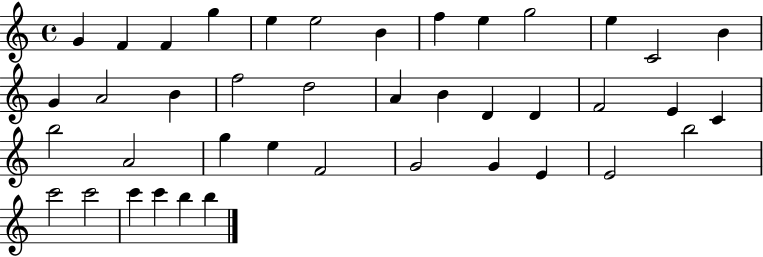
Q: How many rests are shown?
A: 0